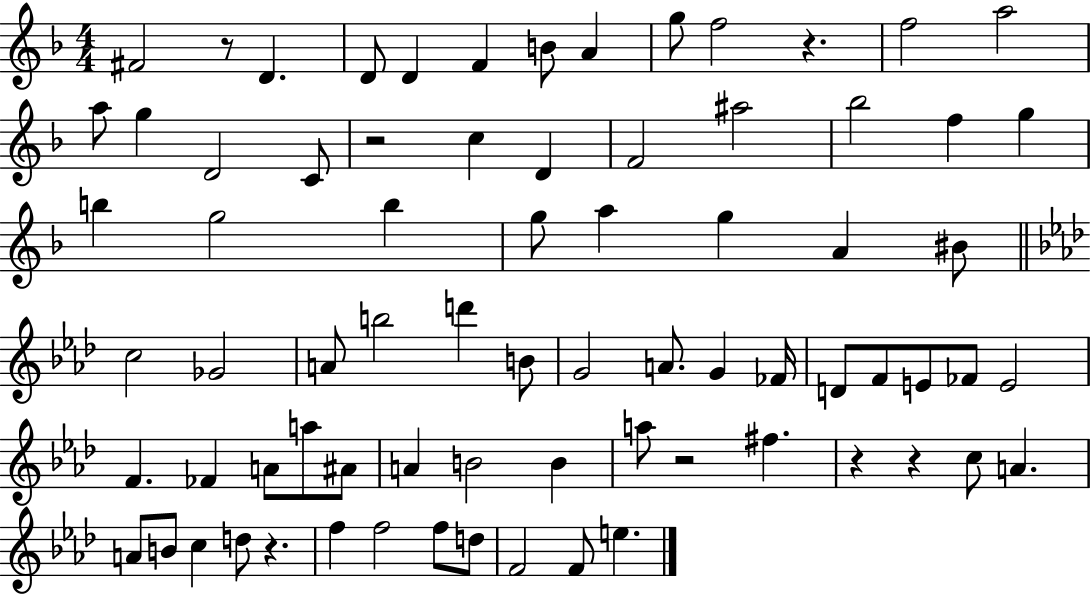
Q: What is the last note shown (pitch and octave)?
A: E5